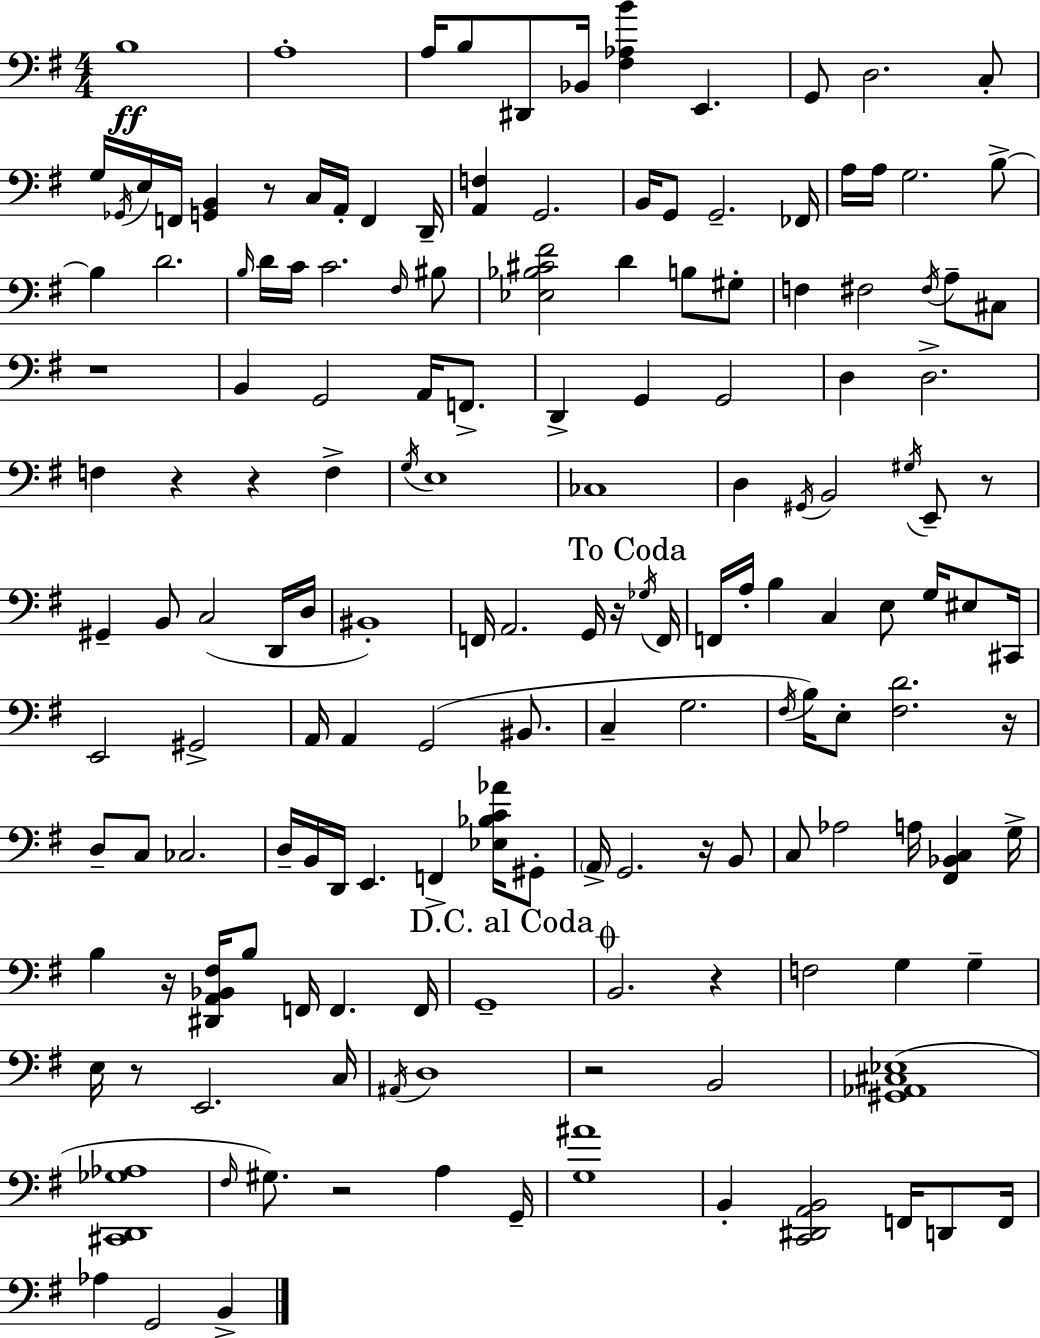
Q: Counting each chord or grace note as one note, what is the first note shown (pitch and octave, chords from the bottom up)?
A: B3